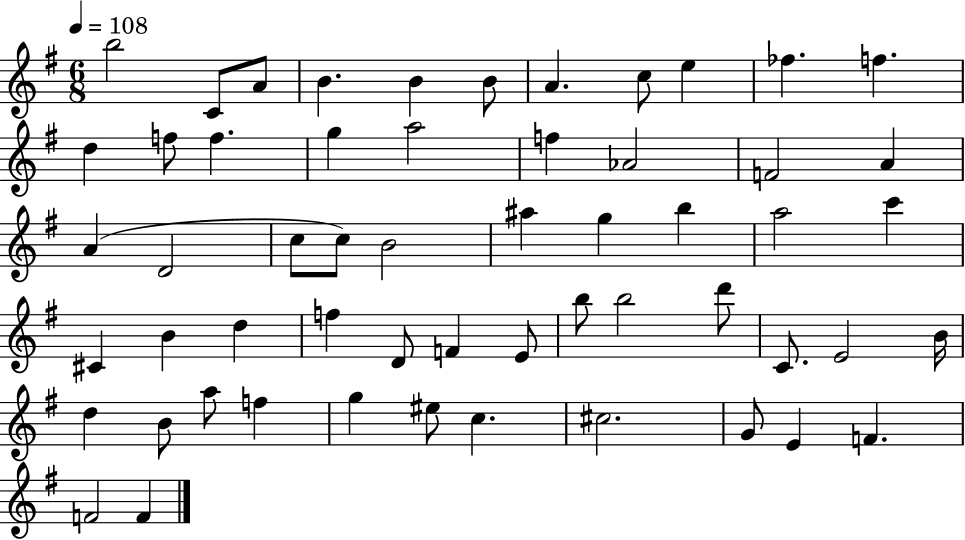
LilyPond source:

{
  \clef treble
  \numericTimeSignature
  \time 6/8
  \key g \major
  \tempo 4 = 108
  b''2 c'8 a'8 | b'4. b'4 b'8 | a'4. c''8 e''4 | fes''4. f''4. | \break d''4 f''8 f''4. | g''4 a''2 | f''4 aes'2 | f'2 a'4 | \break a'4( d'2 | c''8 c''8) b'2 | ais''4 g''4 b''4 | a''2 c'''4 | \break cis'4 b'4 d''4 | f''4 d'8 f'4 e'8 | b''8 b''2 d'''8 | c'8. e'2 b'16 | \break d''4 b'8 a''8 f''4 | g''4 eis''8 c''4. | cis''2. | g'8 e'4 f'4. | \break f'2 f'4 | \bar "|."
}